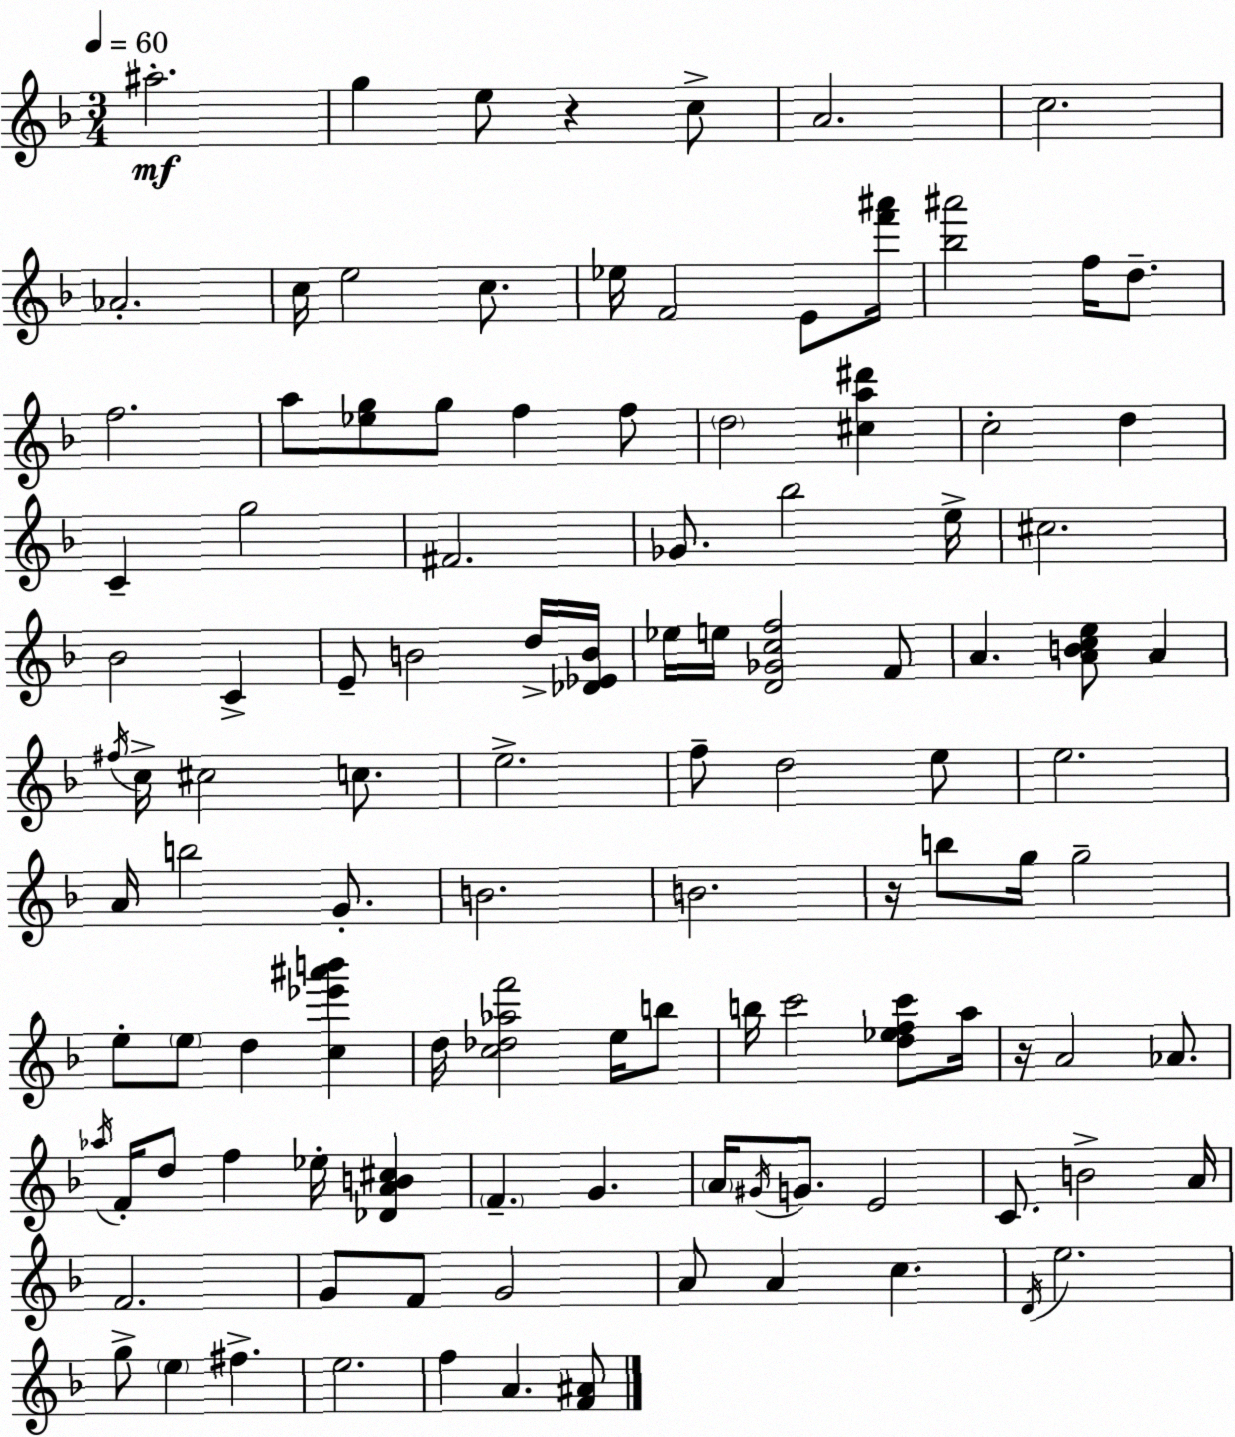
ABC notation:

X:1
T:
M:3/4
L:1/8
Q:1/4=60
K:F
!mf!.^a6 | g2 e z2 !accent!c | A6 | c6 |
._A6 | c/2 e4 c3/2 | _e/2 F4 =E [f'^a']/2 | [b^a']4 f/2 !tenuto!d3/2 |
f6 | a [_eg] g f2 f | d4 [^ca^d']2 | .c4 d2 |
!tenuto!C2 g4 | ^F6 | _G3/2 b4 !accent!e/2 | ^c6 |
B4 !accent!C2 | !tenuto!E =B4 !accent!d/2 [_D_E=B]/2 | _e/2 =e/2 [D_Gcf]4 F | A3 [A=Bce] A2 |
{/^f/2} !accent!c/2 ^c4 =c3/2 | !accent!e6 | !tenuto!f d4 e | e6 |
A/2 =b4 .G3/2 | =B6 | =B6 | z/2 =b g/2 !tenuto!g4 |
.e e d2 [c_e'^a'=b']2 | d/2 [c_d_af']4 e/2 =b | =b/2 c'4 [d_efc'] a/2 | z/2 A4 _A3/2 |
{/_a/2} .F/2 d f2 ._e/2 [_D=A=B^c]2 | !tenuto!F3 G3 | A/2 {/^G/2} =G3/2 E4 | C3/2 !accent!=B4 A/2 |
F6 | G F G4 | A A2 c3 | {/D/2} e6 |
!accent!g e2 !accent!^f3 | e6 | f2 A3 [F^A] |]